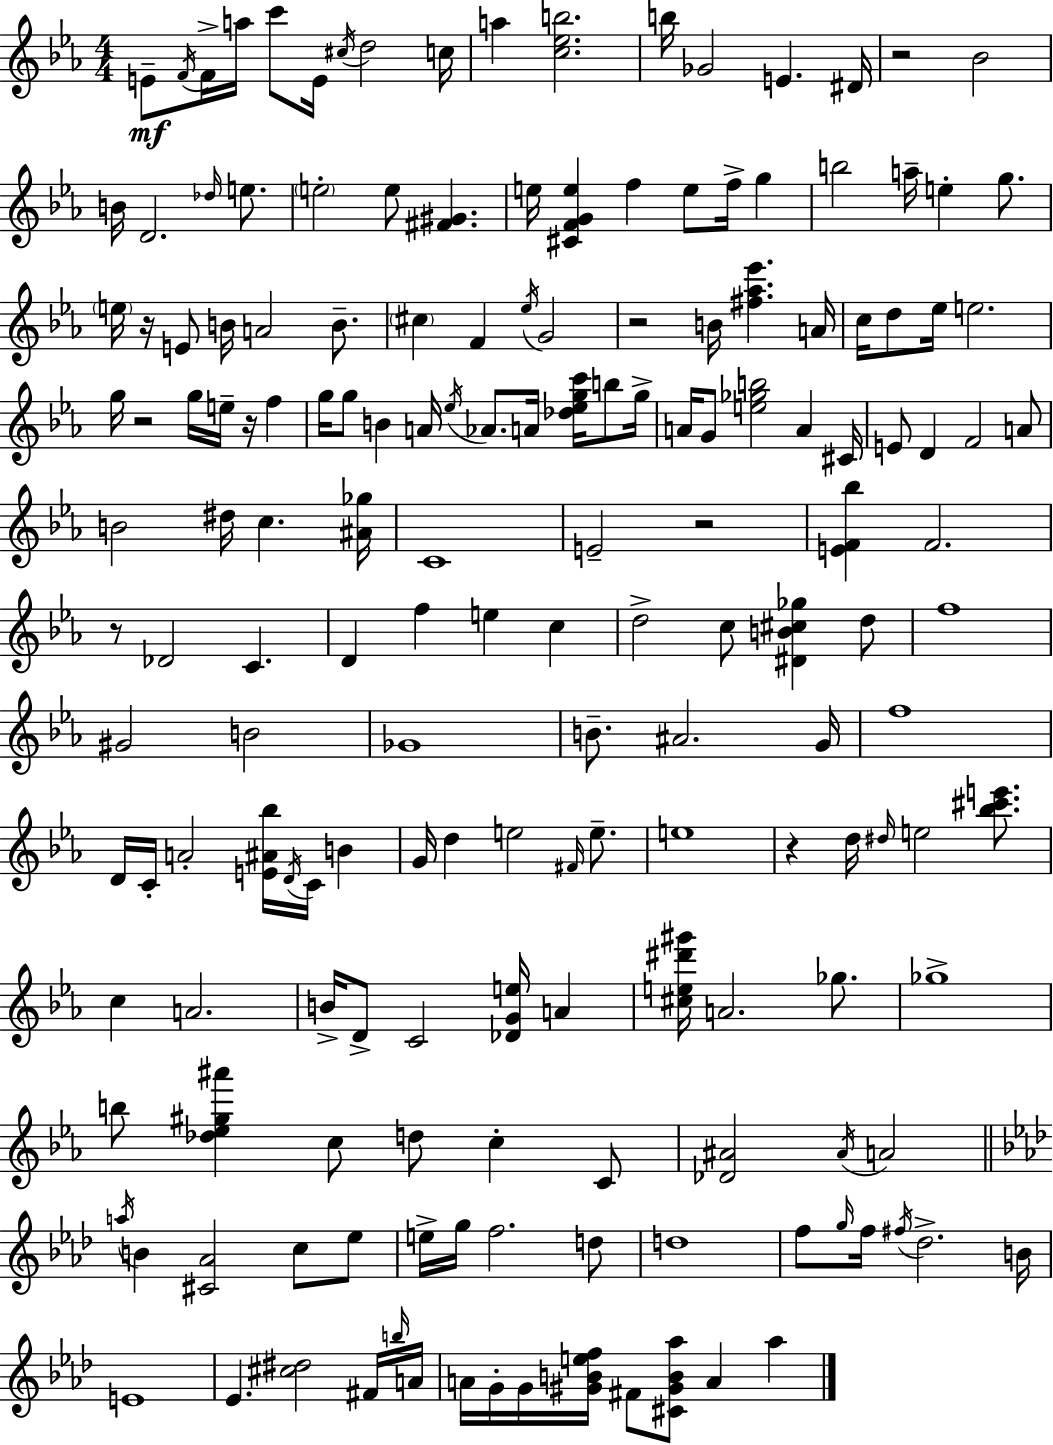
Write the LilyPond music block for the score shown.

{
  \clef treble
  \numericTimeSignature
  \time 4/4
  \key ees \major
  e'8--\mf \acciaccatura { f'16 } f'16-> a''16 c'''8 e'16 \acciaccatura { cis''16 } d''2 c''16 | a''4 <c'' ees'' b''>2. | b''16 ges'2 e'4. dis'16 | r2 bes'2 | \break b'16 d'2. \grace { des''16 } e''8. | \parenthesize e''2-. e''8 <fis' gis'>4. | e''16 <cis' f' g' e''>4 f''4 e''8 f''16-> g''4 | b''2 a''16-- e''4-. g''8. | \break \parenthesize e''16 r16 e'8 b'16 a'2 b'8.-- | \parenthesize cis''4 f'4 \acciaccatura { ees''16 } g'2 | r2 b'16 <fis'' aes'' ees'''>4. a'16 | c''16 d''8 ees''16 e''2. | \break g''16 r2 g''16 e''16-- r16 f''4 | g''16 g''8 b'4 a'16 \acciaccatura { ees''16 } aes'8. a'16 <des'' ees'' g'' c'''>16 b''8 g''16-> | a'16 g'8 <e'' ges'' b''>2 a'4 cis'16 | e'8 d'4 f'2 a'8 | \break b'2 dis''16 c''4. <ais' ges''>16 | c'1 | e'2-- r2 | <e' f' bes''>4 f'2. | \break r8 des'2 c'4. | d'4 f''4 e''4 c''4 | d''2-> c''8 <dis' b' cis'' ges''>4 d''8 | f''1 | \break gis'2 b'2 | ges'1 | b'8.-- ais'2. g'16 | f''1 | \break d'16 c'16-. a'2-. <e' ais' bes''>16 \acciaccatura { d'16 } c'16 b'4 | g'16 d''4 e''2 \grace { fis'16 } e''8.-- | e''1 | r4 d''16 \grace { dis''16 } e''2 <bes'' cis''' e'''>8. | \break c''4 a'2. | b'16-> d'8-> c'2 <des' g' e''>16 a'4 | <cis'' e'' dis''' gis'''>16 a'2. ges''8. | ges''1-> | \break b''8 <des'' ees'' gis'' ais'''>4 c''8 d''8 c''4-. c'8 | <des' ais'>2 \acciaccatura { ais'16 } a'2 | \bar "||" \break \key aes \major \acciaccatura { a''16 } b'4 <cis' aes'>2 c''8 ees''8 | e''16-> g''16 f''2. d''8 | d''1 | f''8 \grace { g''16 } f''16 \acciaccatura { fis''16 } des''2.-> b'16 | \break e'1 | ees'4. <cis'' dis''>2 fis'16 \grace { b''16 } a'16 | a'16 g'16-. g'16 <gis' b' e'' f''>16 fis'8 <cis' gis' b' aes''>8 a'4 aes''4 | \bar "|."
}